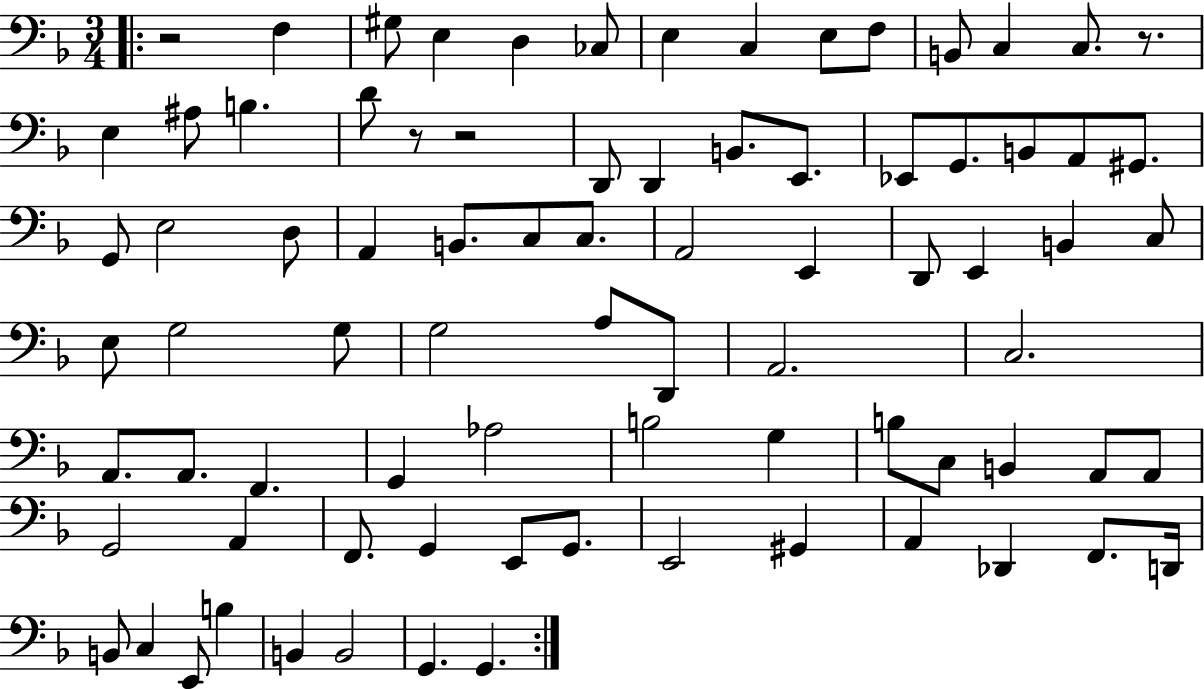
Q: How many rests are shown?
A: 4